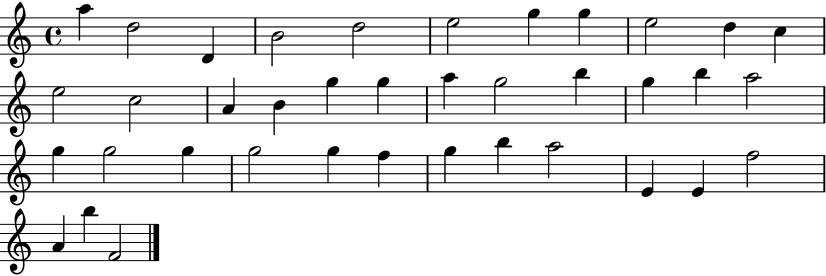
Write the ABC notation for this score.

X:1
T:
M:C
L:1/8
K:C
a2 d4 D2 | B4 d4 | e4 g2 g2 | e4 d2 c2 |
e4 c4 | A2 B2 g2 g2 | a2 g4 b2 | g2 b2 a4 |
g2 g4 g2 | g4 g2 f2 | g2 b2 a4 | E2 E2 f4 |
A2 b2 F4 |]